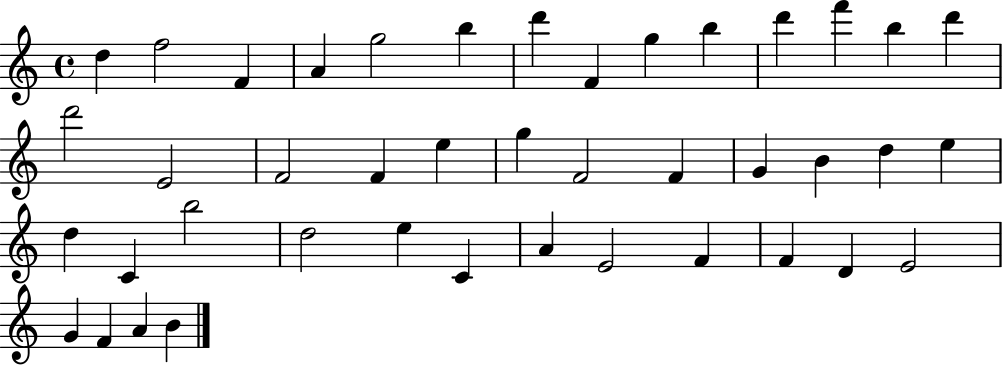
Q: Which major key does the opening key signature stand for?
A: C major